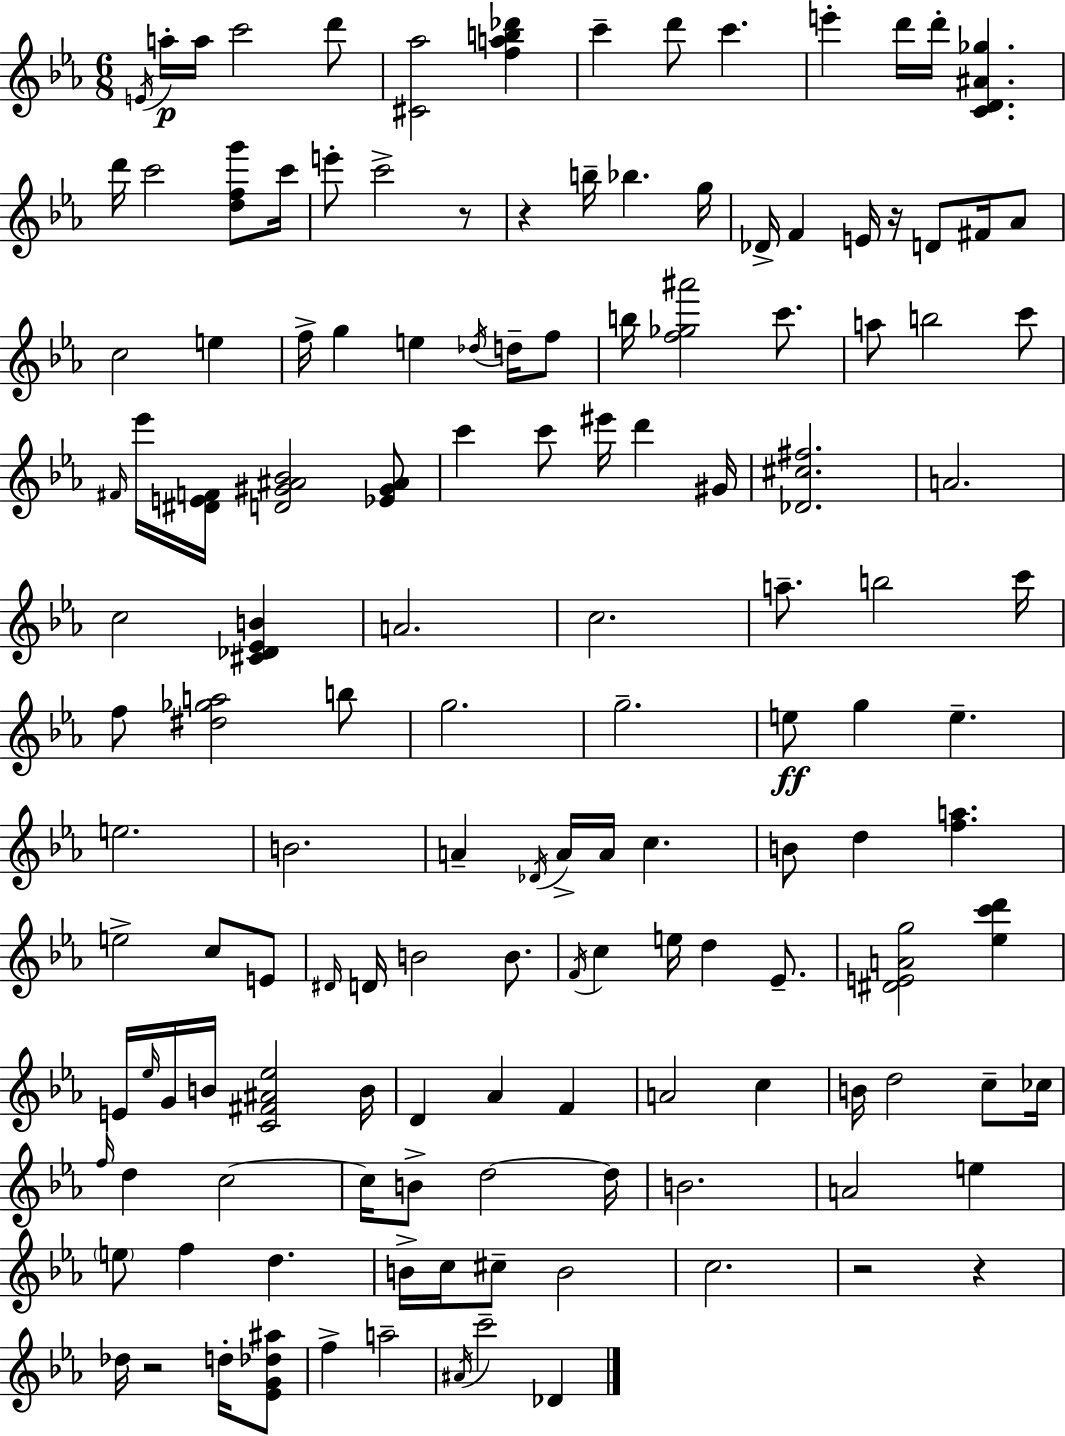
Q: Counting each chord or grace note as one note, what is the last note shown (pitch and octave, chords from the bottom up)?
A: Db4